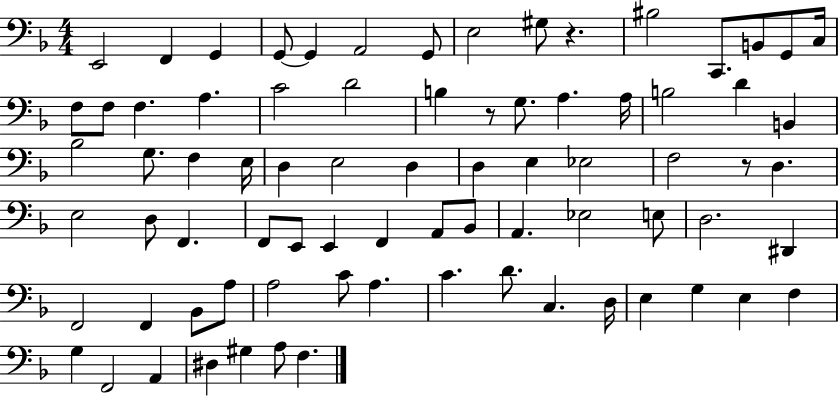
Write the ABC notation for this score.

X:1
T:
M:4/4
L:1/8
K:F clef=bass
E,,4 F,,2 G,,2 | G,,- G,,2 A,,4 G,, | E,4 ^G, z3 | ^B,4 C,,3/2 =B,, G,, C,/2 |
F, F, F,3 A,3 | C4 D4 | =B,2 z G,3/2 A,3 A,/2 | =B,4 D2 =B,,2 |
B,4 G,3/2 F,2 E,/2 | D,2 E,4 D,2 | D,2 E,2 _E,4 | F,4 z D,3 |
E,4 D, F,,3 | F,, E,, E,,2 F,,2 A,, B,, | A,,3 _E,4 =E, | D,6 ^D,,2 |
F,,4 F,,2 B,, A, | A,4 C A,3 | C3 D3/2 C,3 D,/2 | E,2 G,2 E,2 F,2 |
G,2 F,,4 A,,2 | ^D,2 ^G,2 A, F,3 |]